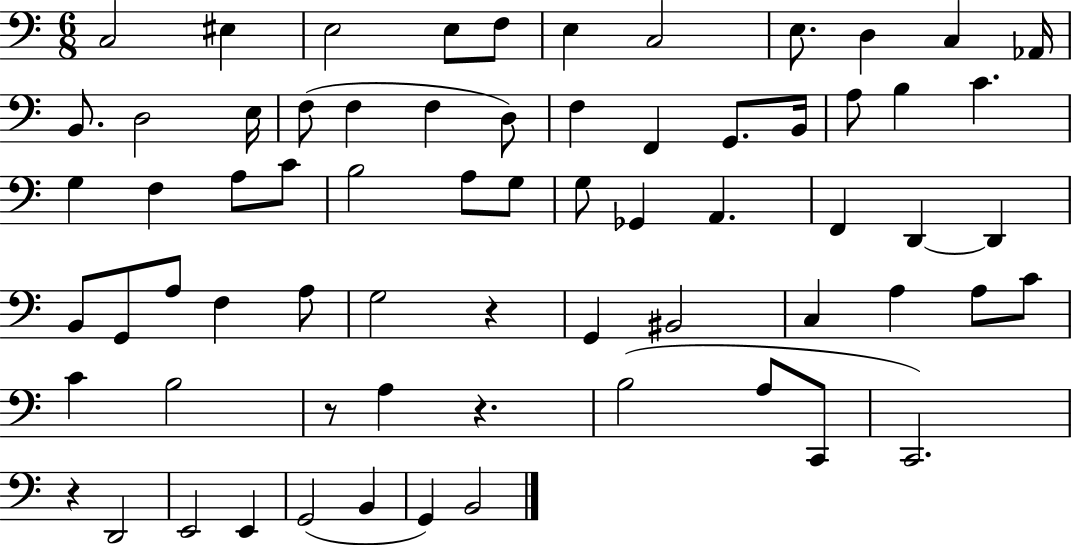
{
  \clef bass
  \numericTimeSignature
  \time 6/8
  \key c \major
  c2 eis4 | e2 e8 f8 | e4 c2 | e8. d4 c4 aes,16 | \break b,8. d2 e16 | f8( f4 f4 d8) | f4 f,4 g,8. b,16 | a8 b4 c'4. | \break g4 f4 a8 c'8 | b2 a8 g8 | g8 ges,4 a,4. | f,4 d,4~ d,4 | \break b,8 g,8 a8 f4 a8 | g2 r4 | g,4 bis,2 | c4 a4 a8 c'8 | \break c'4 b2 | r8 a4 r4. | b2( a8 c,8 | c,2.) | \break r4 d,2 | e,2 e,4 | g,2( b,4 | g,4) b,2 | \break \bar "|."
}